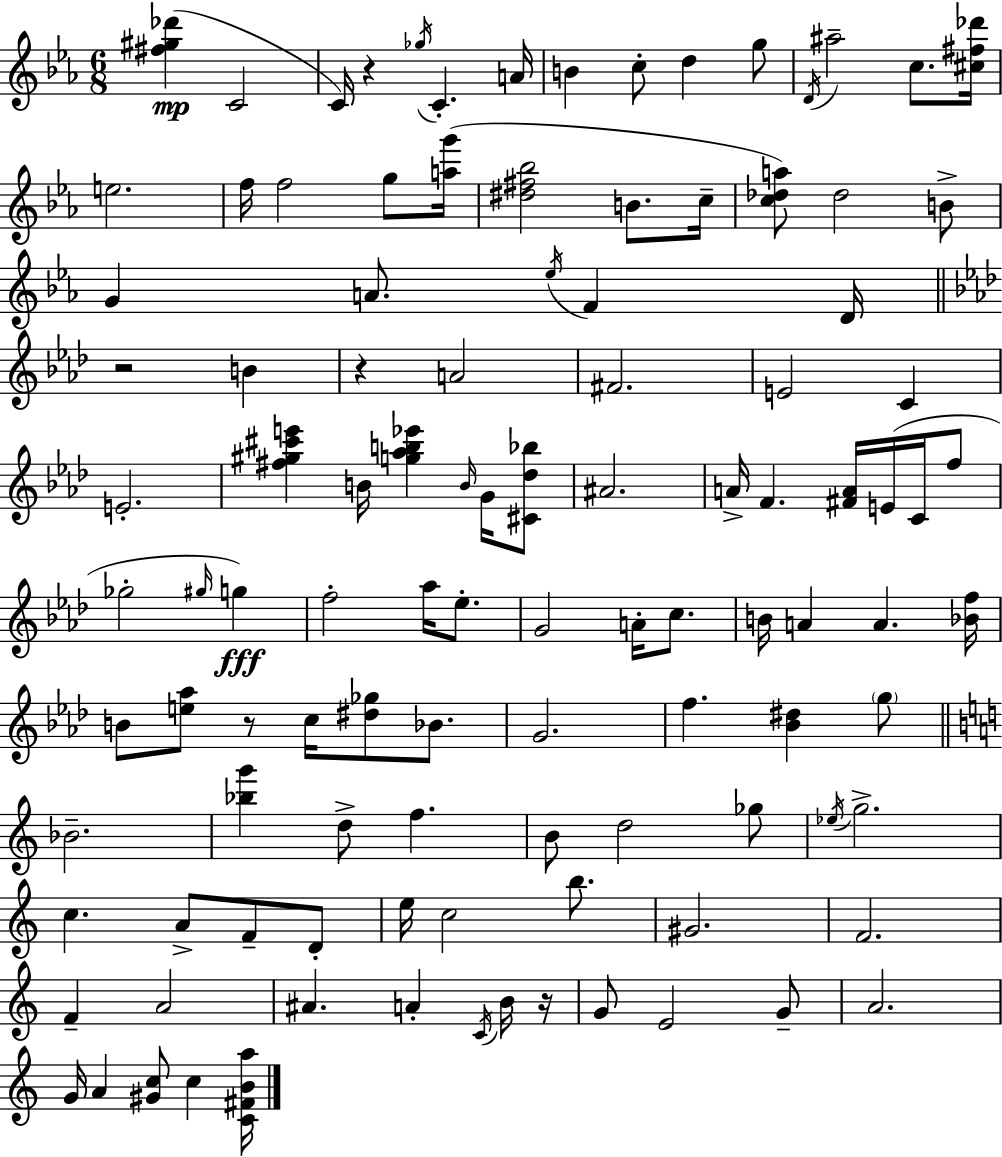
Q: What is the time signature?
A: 6/8